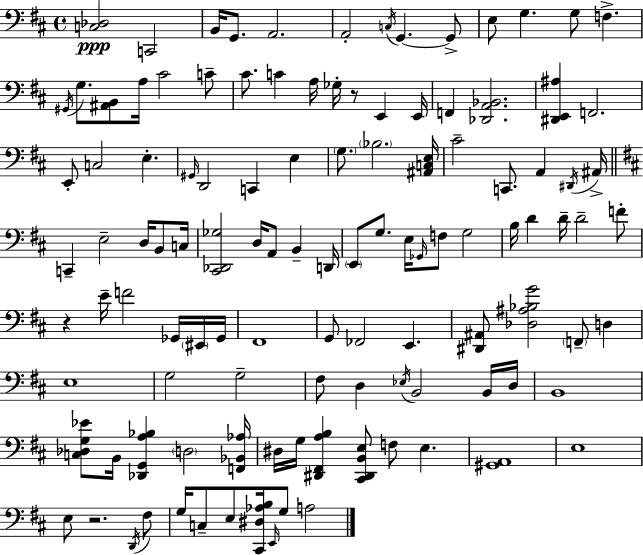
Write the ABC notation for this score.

X:1
T:
M:C
L:1/8
K:D clef=bass
!ppp![=C,_D,]4 =C,,4 | B,,/2 G,,3/2 A,,6 | .A,,4 {/=C,/2} G,,3- !accent!G,, | E, G,3 G, !accent!=F,3 |
{/^G,,/2} =G,3/2 [^A,,B,,] =A,/2 C4 !tenuto!=C | C3/2 =C2 A,/2 ._G,/2 z E,,2 E,,/2 | =F,,2 [_D,,A,,_B,,]6 | [^D,,E,,^A,]2 =F,,6 |
.E,, =C,4 .E,3 | {^G,,/2} D,,4 =C,,2 E,2 | G,3/2 _B,6 [^A,,=C,E,]/2 | !tenuto!C4 =C,,3/2 A,,2 {/^D,,/2} !accent!^A,,/2 ||
K:Bm clef=bass
!tenuto!=C,,2 !tenuto!E,4 D,/2 B,, =C,/2 | [C,,_D,,_G,]4 =D,/2 A,, !tenuto!B,,2 =D,,/2 | E,, G,3/2 E,/2 {_G,,/2} =F, =G,4 | B,/2 D2 !tenuto!D/2 !tenuto!D4 .=F |
z2 !tenuto!E/2 =F4 _G,,/2 ^E,,/2 _G,,/2 | F,,8 | G,, _F,,4 E,,3 | [^D,,^A,,] [_D,^A,_B,G]4 !tenuto!=F,, =D,2 |
E,8 | G,4 !tenuto!G,4 | F, D,2 {/_E,/2} B,,4 B,,/2 D,/2 | B,,8 |
[=C,_D,G,_E] B,,/2 [_D,,G,,A,_B,]2 =D,4 [=F,,_B,,_A,]/2 | ^D,/2 G,/2 [^D,,F,,A,B,]2 [C,,^D,,B,,E,] =F, E,3 | [^G,,A,,]8 | E,8 |
E, z6 {/D,,/2} F, | G,/2 !tenuto!=C, E, [^C,,^D,_A,B,]/2 {E,,/2} G, =A,4 |]